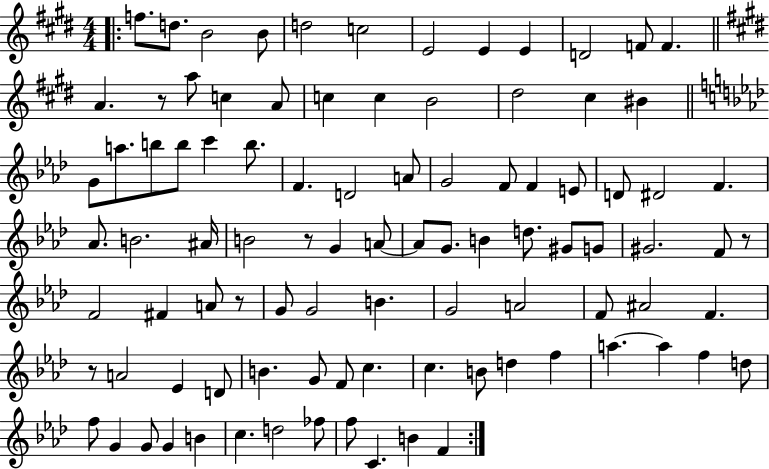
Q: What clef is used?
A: treble